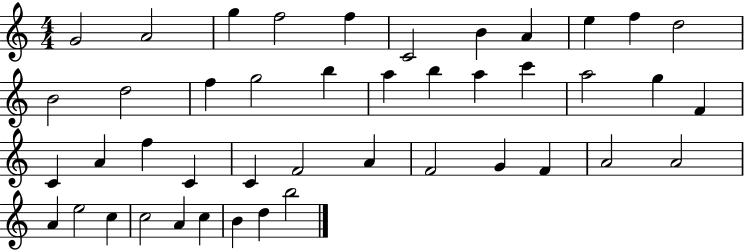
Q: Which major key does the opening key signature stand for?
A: C major